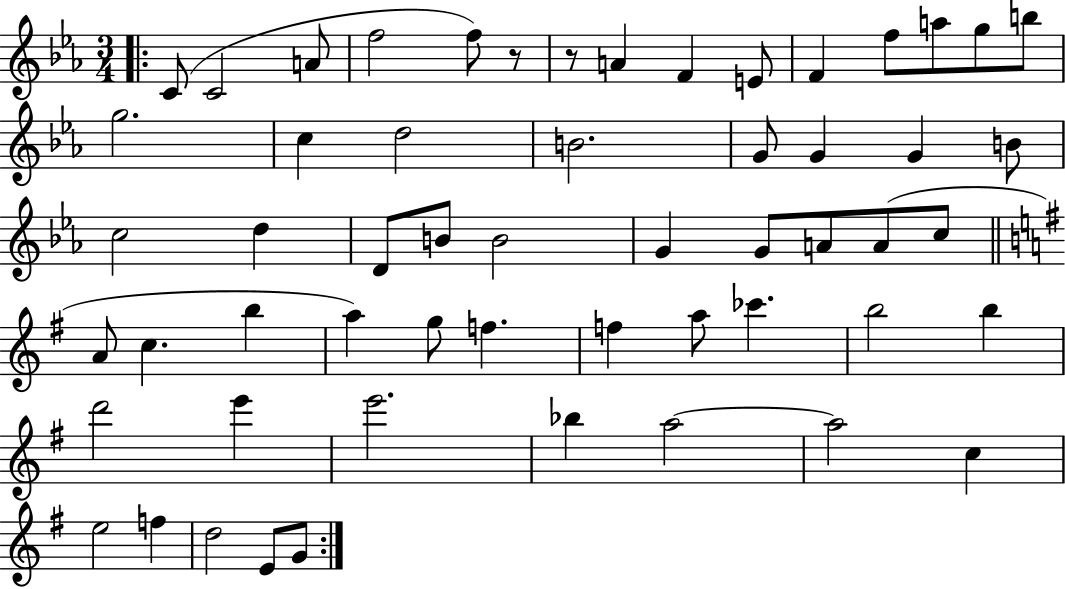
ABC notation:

X:1
T:
M:3/4
L:1/8
K:Eb
|: (C C4 =A | f4 f) z | z =A2 F2 =E | F2 f =a g =b |
g6 | c2 d4 | =B6 | G G2 G2 =B |
c4 d2 | D =B =B4 | G2 G =A (=A c ||
K:Em
A c3 b2 | a2) g =f3 | =f2 a _c'3 | b4 b2 |
d'4 e'2 | e'6 | _b2 a4- | a4 c2 |
e4 =f2 | d4 E G :|